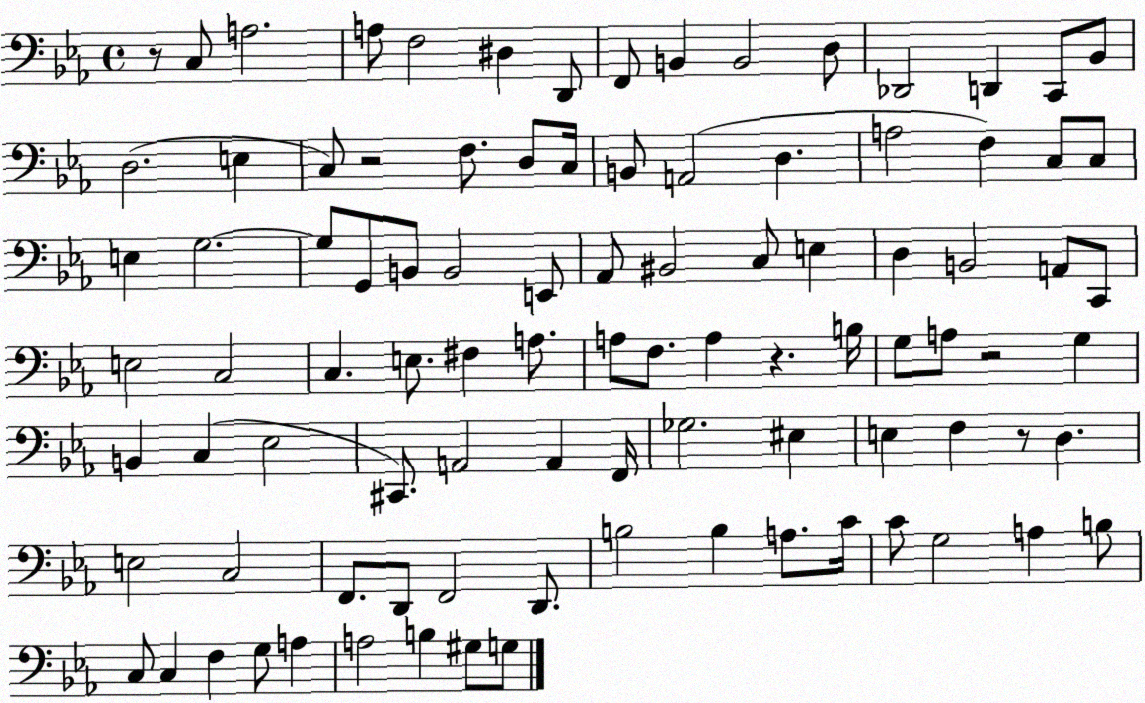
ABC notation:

X:1
T:
M:C
L:1/8
K:Eb clef=bass
z C, =A,6 | =A, F,4 ^D,2 =D,, | F,, =B,,2 =B,,4 D, | _D,,4 =D,,2 C,, B,, |
(D,6 =E,2 | C,) z4 F,3/2 D, C,/2 | =B,, (=A,,4 D,3 | =A,4 F,2) C, C, |
=E,2 G,6- | G, G,, =B,, =B,,4 =E,, | A,, ^B,,4 C, =E,2 | D,2 =B,,4 =A,, C,, |
=E,4 C,4 | C,3 =E,3/2 ^F,2 =A,3/2 | =A, F,3/2 =A,2 z3 =B,/2 | G, =A, z4 G,2 |
=B,,2 (C,2 E,4 | ^C,,3/2) =A,,4 =A,,2 F,,/2 | _G,6 ^E,2 | =E,2 F,2 z D,3 |
=E,4 C,4 | F,,3/2 D,, F,,4 D,,3/2 | =B,4 =B,2 =A,3/2 C/2 | C G,4 =A,2 =B, |
C, C,2 F,2 G, =A,2 | =A,4 =B,2 ^G, =G, |]